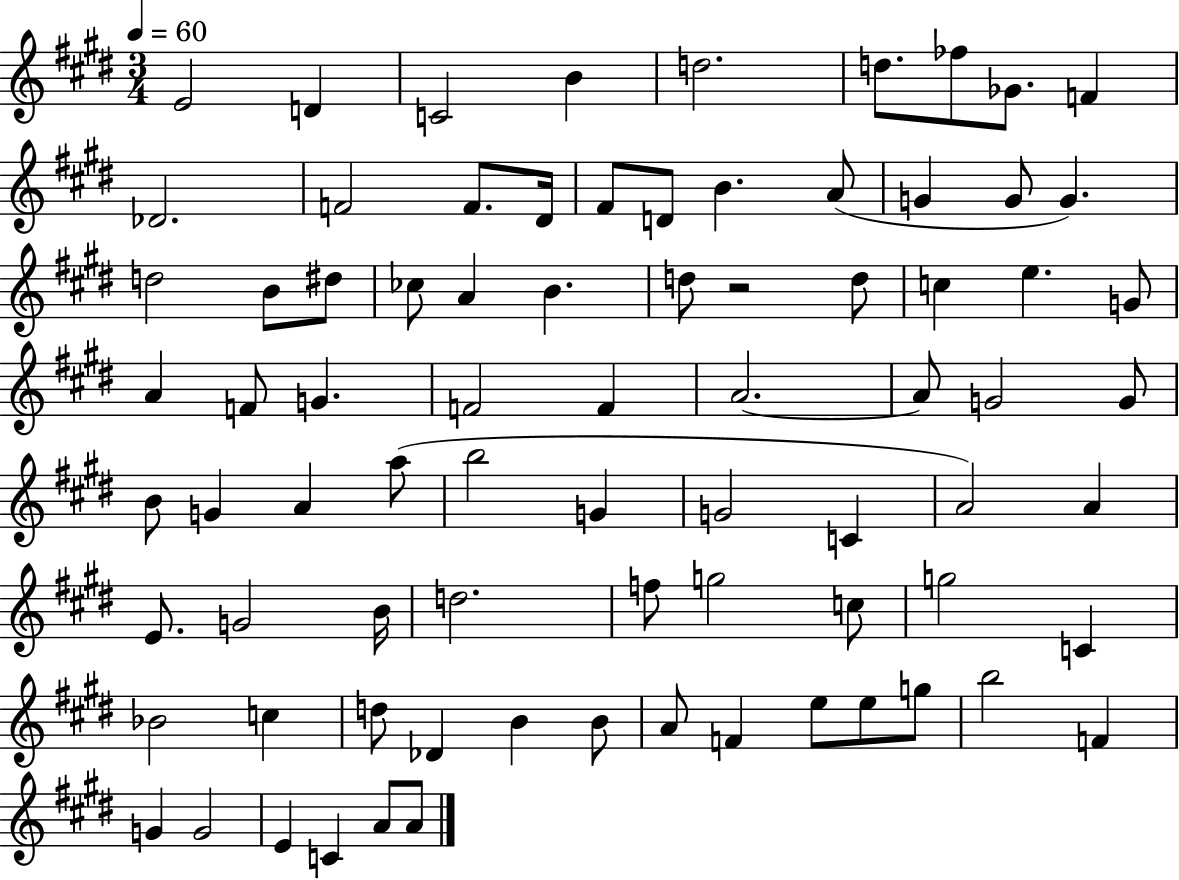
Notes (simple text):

E4/h D4/q C4/h B4/q D5/h. D5/e. Fb5/e Gb4/e. F4/q Db4/h. F4/h F4/e. D#4/s F#4/e D4/e B4/q. A4/e G4/q G4/e G4/q. D5/h B4/e D#5/e Cb5/e A4/q B4/q. D5/e R/h D5/e C5/q E5/q. G4/e A4/q F4/e G4/q. F4/h F4/q A4/h. A4/e G4/h G4/e B4/e G4/q A4/q A5/e B5/h G4/q G4/h C4/q A4/h A4/q E4/e. G4/h B4/s D5/h. F5/e G5/h C5/e G5/h C4/q Bb4/h C5/q D5/e Db4/q B4/q B4/e A4/e F4/q E5/e E5/e G5/e B5/h F4/q G4/q G4/h E4/q C4/q A4/e A4/e